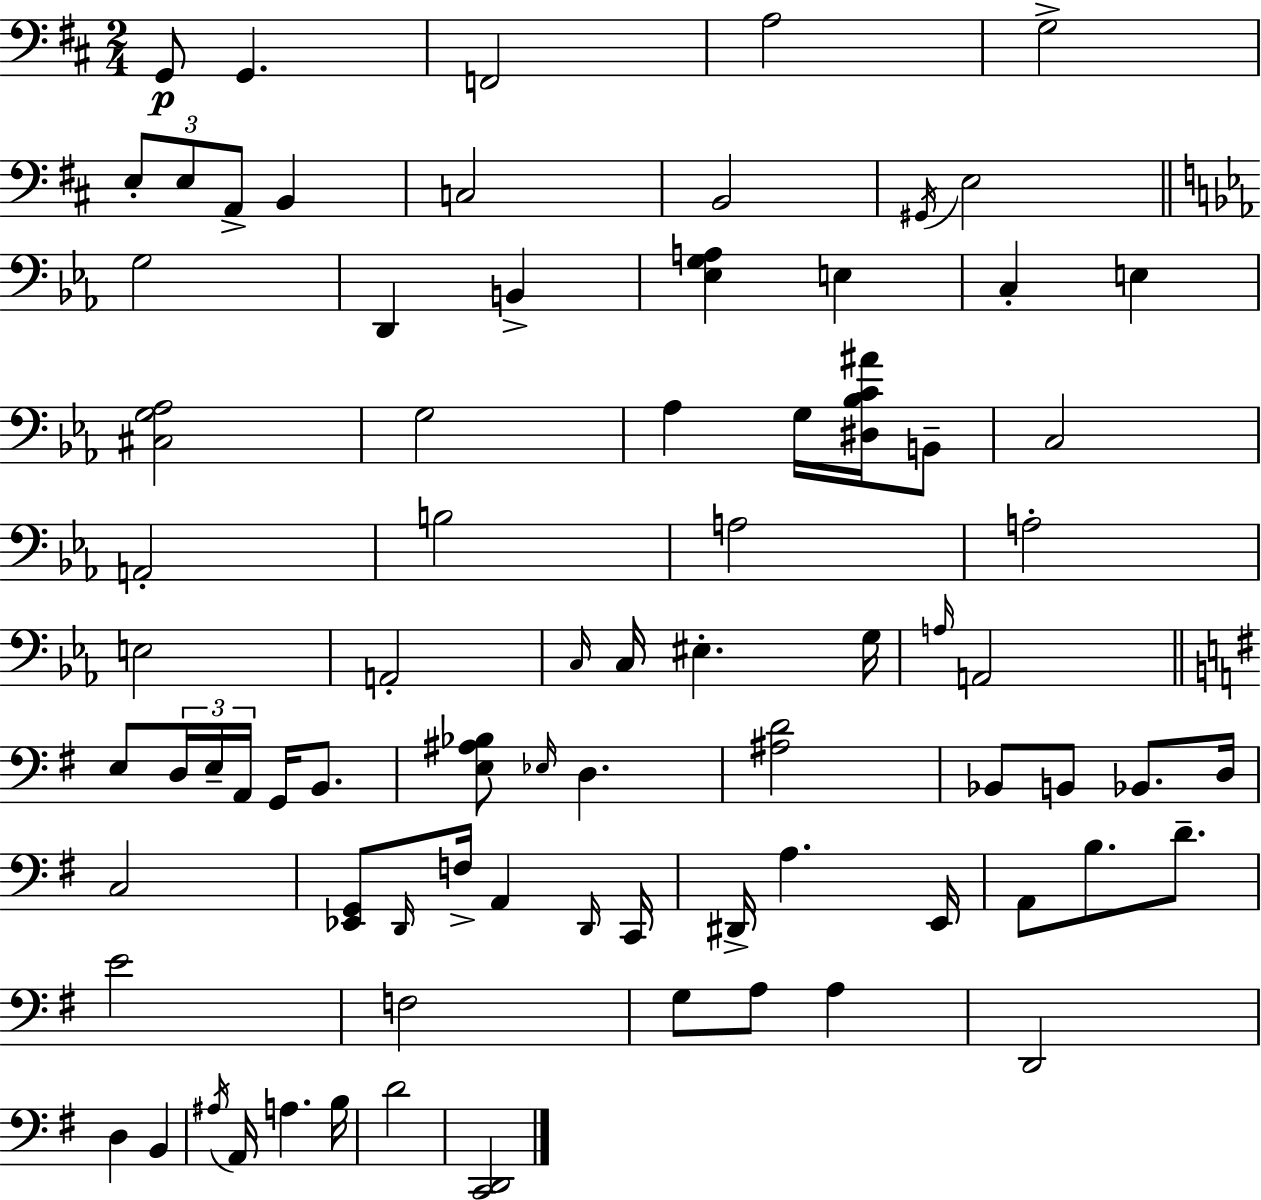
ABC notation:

X:1
T:
M:2/4
L:1/8
K:D clef=bass
!p!G,, G,,3 | =F,,4 | A,4 | !accent!G,4 |
(3.E, E, !accent!A,, B,,2 | =C,4 | B,,4 | {/^G,,/2} E,4 ||
K:Eb clef=bass
G,4 | D,,2 !accent!=B,,2 | [E,G,=A,]2 =E,2 | .C,2 =E,2 |
[^C,G,A,]4 | G,4 | A,2 G,/2 [^D,B,C^A]/2 !tenuto!=B,, | C,4 |
.=A,,4 | =B,4 | =A,4 | .=A,4 |
=E,4 | .=A,,4 | {C,/2} C,/2 .^E,3 G,/2 | {=A,/2} =A,,4 ||
K:Em clef=bass
E, (3D,/2 !tenuto!E,/2 A,,/2 G,,/2 B,,3/2 | [E,^A,_B,] {_E,/2} D,3 | [^A,D]4 | _B,, =B,, _B,,3/2 D,/2 |
C,4 | [_E,,G,,] {D,,/2} !accent!=F,/2 A,,2 {D,,/2} C,,/2 | !accent!^D,,/2 A,3 E,,/2 | A,, B,3/2 !tenuto!D3/2 |
E4 | =F,4 | G, A, A,2 | D,,4 |
D,2 B,,2 | {/^A,/2} =A,,/2 =A,3 B,/2 | D4 | [C,,D,,]4 |]